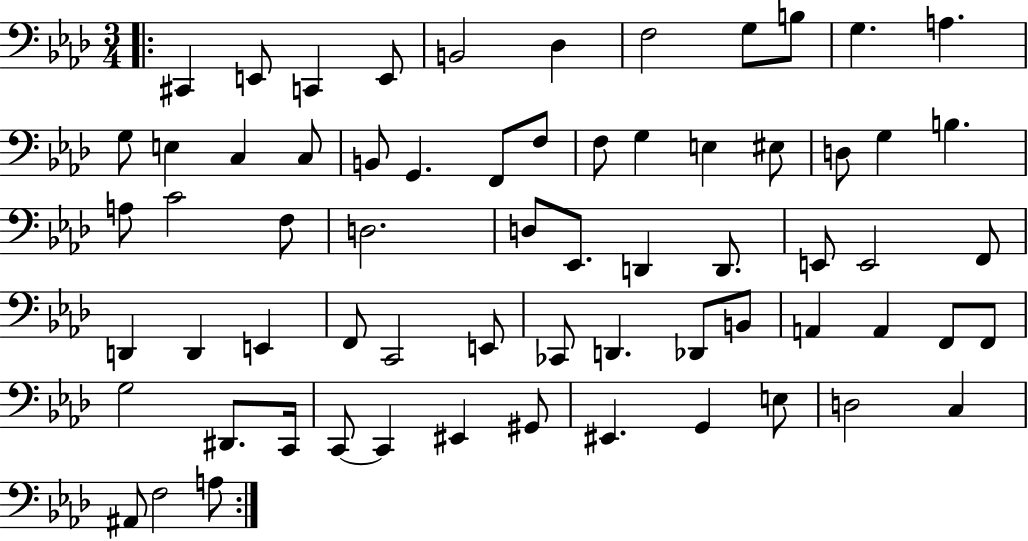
{
  \clef bass
  \numericTimeSignature
  \time 3/4
  \key aes \major
  \repeat volta 2 { \bar ".|:" cis,4 e,8 c,4 e,8 | b,2 des4 | f2 g8 b8 | g4. a4. | \break g8 e4 c4 c8 | b,8 g,4. f,8 f8 | f8 g4 e4 eis8 | d8 g4 b4. | \break a8 c'2 f8 | d2. | d8 ees,8. d,4 d,8. | e,8 e,2 f,8 | \break d,4 d,4 e,4 | f,8 c,2 e,8 | ces,8 d,4. des,8 b,8 | a,4 a,4 f,8 f,8 | \break g2 dis,8. c,16 | c,8~ c,4 eis,4 gis,8 | eis,4. g,4 e8 | d2 c4 | \break ais,8 f2 a8 | }
}